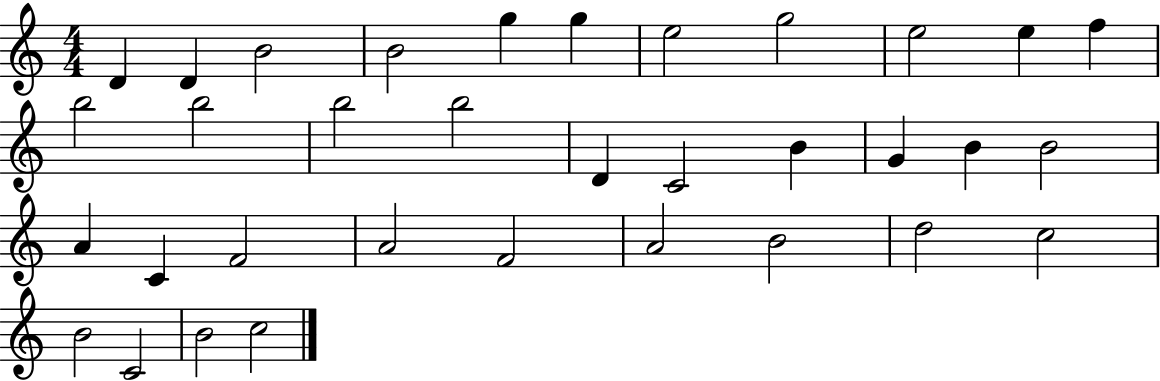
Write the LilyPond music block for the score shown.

{
  \clef treble
  \numericTimeSignature
  \time 4/4
  \key c \major
  d'4 d'4 b'2 | b'2 g''4 g''4 | e''2 g''2 | e''2 e''4 f''4 | \break b''2 b''2 | b''2 b''2 | d'4 c'2 b'4 | g'4 b'4 b'2 | \break a'4 c'4 f'2 | a'2 f'2 | a'2 b'2 | d''2 c''2 | \break b'2 c'2 | b'2 c''2 | \bar "|."
}